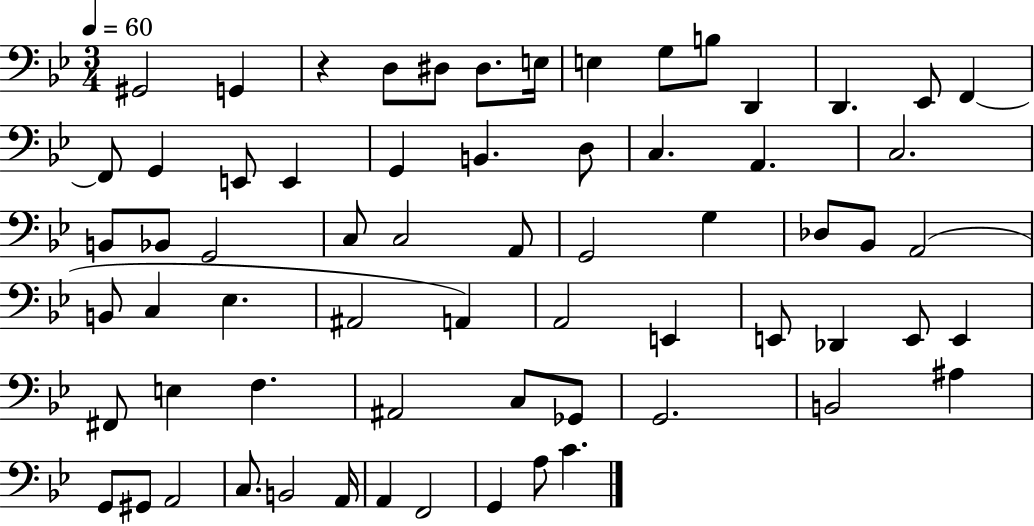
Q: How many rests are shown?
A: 1